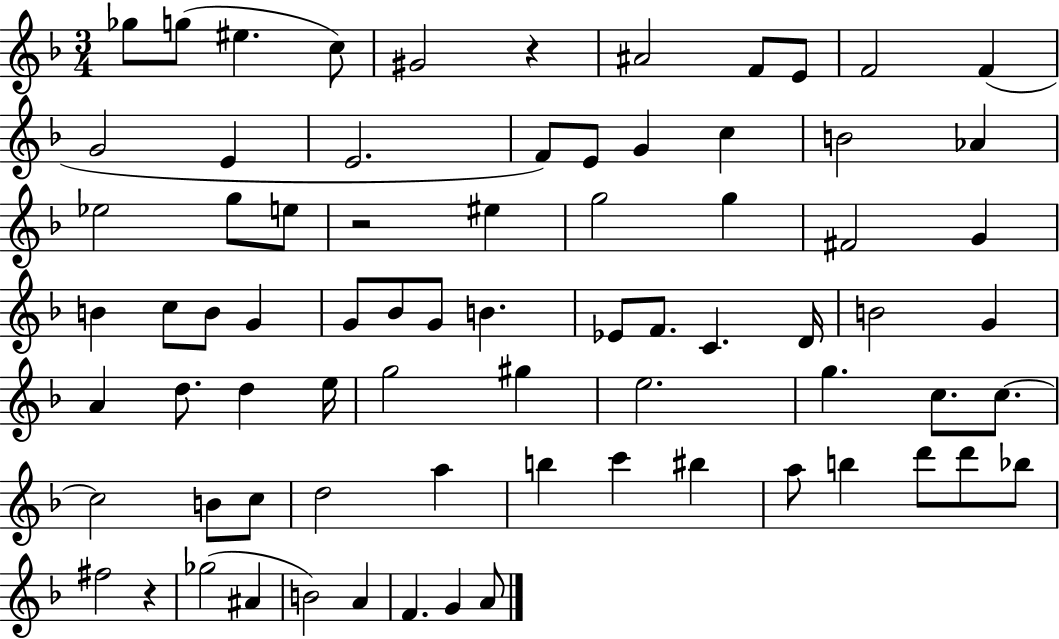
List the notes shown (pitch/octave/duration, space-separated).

Gb5/e G5/e E#5/q. C5/e G#4/h R/q A#4/h F4/e E4/e F4/h F4/q G4/h E4/q E4/h. F4/e E4/e G4/q C5/q B4/h Ab4/q Eb5/h G5/e E5/e R/h E#5/q G5/h G5/q F#4/h G4/q B4/q C5/e B4/e G4/q G4/e Bb4/e G4/e B4/q. Eb4/e F4/e. C4/q. D4/s B4/h G4/q A4/q D5/e. D5/q E5/s G5/h G#5/q E5/h. G5/q. C5/e. C5/e. C5/h B4/e C5/e D5/h A5/q B5/q C6/q B#5/q A5/e B5/q D6/e D6/e Bb5/e F#5/h R/q Gb5/h A#4/q B4/h A4/q F4/q. G4/q A4/e